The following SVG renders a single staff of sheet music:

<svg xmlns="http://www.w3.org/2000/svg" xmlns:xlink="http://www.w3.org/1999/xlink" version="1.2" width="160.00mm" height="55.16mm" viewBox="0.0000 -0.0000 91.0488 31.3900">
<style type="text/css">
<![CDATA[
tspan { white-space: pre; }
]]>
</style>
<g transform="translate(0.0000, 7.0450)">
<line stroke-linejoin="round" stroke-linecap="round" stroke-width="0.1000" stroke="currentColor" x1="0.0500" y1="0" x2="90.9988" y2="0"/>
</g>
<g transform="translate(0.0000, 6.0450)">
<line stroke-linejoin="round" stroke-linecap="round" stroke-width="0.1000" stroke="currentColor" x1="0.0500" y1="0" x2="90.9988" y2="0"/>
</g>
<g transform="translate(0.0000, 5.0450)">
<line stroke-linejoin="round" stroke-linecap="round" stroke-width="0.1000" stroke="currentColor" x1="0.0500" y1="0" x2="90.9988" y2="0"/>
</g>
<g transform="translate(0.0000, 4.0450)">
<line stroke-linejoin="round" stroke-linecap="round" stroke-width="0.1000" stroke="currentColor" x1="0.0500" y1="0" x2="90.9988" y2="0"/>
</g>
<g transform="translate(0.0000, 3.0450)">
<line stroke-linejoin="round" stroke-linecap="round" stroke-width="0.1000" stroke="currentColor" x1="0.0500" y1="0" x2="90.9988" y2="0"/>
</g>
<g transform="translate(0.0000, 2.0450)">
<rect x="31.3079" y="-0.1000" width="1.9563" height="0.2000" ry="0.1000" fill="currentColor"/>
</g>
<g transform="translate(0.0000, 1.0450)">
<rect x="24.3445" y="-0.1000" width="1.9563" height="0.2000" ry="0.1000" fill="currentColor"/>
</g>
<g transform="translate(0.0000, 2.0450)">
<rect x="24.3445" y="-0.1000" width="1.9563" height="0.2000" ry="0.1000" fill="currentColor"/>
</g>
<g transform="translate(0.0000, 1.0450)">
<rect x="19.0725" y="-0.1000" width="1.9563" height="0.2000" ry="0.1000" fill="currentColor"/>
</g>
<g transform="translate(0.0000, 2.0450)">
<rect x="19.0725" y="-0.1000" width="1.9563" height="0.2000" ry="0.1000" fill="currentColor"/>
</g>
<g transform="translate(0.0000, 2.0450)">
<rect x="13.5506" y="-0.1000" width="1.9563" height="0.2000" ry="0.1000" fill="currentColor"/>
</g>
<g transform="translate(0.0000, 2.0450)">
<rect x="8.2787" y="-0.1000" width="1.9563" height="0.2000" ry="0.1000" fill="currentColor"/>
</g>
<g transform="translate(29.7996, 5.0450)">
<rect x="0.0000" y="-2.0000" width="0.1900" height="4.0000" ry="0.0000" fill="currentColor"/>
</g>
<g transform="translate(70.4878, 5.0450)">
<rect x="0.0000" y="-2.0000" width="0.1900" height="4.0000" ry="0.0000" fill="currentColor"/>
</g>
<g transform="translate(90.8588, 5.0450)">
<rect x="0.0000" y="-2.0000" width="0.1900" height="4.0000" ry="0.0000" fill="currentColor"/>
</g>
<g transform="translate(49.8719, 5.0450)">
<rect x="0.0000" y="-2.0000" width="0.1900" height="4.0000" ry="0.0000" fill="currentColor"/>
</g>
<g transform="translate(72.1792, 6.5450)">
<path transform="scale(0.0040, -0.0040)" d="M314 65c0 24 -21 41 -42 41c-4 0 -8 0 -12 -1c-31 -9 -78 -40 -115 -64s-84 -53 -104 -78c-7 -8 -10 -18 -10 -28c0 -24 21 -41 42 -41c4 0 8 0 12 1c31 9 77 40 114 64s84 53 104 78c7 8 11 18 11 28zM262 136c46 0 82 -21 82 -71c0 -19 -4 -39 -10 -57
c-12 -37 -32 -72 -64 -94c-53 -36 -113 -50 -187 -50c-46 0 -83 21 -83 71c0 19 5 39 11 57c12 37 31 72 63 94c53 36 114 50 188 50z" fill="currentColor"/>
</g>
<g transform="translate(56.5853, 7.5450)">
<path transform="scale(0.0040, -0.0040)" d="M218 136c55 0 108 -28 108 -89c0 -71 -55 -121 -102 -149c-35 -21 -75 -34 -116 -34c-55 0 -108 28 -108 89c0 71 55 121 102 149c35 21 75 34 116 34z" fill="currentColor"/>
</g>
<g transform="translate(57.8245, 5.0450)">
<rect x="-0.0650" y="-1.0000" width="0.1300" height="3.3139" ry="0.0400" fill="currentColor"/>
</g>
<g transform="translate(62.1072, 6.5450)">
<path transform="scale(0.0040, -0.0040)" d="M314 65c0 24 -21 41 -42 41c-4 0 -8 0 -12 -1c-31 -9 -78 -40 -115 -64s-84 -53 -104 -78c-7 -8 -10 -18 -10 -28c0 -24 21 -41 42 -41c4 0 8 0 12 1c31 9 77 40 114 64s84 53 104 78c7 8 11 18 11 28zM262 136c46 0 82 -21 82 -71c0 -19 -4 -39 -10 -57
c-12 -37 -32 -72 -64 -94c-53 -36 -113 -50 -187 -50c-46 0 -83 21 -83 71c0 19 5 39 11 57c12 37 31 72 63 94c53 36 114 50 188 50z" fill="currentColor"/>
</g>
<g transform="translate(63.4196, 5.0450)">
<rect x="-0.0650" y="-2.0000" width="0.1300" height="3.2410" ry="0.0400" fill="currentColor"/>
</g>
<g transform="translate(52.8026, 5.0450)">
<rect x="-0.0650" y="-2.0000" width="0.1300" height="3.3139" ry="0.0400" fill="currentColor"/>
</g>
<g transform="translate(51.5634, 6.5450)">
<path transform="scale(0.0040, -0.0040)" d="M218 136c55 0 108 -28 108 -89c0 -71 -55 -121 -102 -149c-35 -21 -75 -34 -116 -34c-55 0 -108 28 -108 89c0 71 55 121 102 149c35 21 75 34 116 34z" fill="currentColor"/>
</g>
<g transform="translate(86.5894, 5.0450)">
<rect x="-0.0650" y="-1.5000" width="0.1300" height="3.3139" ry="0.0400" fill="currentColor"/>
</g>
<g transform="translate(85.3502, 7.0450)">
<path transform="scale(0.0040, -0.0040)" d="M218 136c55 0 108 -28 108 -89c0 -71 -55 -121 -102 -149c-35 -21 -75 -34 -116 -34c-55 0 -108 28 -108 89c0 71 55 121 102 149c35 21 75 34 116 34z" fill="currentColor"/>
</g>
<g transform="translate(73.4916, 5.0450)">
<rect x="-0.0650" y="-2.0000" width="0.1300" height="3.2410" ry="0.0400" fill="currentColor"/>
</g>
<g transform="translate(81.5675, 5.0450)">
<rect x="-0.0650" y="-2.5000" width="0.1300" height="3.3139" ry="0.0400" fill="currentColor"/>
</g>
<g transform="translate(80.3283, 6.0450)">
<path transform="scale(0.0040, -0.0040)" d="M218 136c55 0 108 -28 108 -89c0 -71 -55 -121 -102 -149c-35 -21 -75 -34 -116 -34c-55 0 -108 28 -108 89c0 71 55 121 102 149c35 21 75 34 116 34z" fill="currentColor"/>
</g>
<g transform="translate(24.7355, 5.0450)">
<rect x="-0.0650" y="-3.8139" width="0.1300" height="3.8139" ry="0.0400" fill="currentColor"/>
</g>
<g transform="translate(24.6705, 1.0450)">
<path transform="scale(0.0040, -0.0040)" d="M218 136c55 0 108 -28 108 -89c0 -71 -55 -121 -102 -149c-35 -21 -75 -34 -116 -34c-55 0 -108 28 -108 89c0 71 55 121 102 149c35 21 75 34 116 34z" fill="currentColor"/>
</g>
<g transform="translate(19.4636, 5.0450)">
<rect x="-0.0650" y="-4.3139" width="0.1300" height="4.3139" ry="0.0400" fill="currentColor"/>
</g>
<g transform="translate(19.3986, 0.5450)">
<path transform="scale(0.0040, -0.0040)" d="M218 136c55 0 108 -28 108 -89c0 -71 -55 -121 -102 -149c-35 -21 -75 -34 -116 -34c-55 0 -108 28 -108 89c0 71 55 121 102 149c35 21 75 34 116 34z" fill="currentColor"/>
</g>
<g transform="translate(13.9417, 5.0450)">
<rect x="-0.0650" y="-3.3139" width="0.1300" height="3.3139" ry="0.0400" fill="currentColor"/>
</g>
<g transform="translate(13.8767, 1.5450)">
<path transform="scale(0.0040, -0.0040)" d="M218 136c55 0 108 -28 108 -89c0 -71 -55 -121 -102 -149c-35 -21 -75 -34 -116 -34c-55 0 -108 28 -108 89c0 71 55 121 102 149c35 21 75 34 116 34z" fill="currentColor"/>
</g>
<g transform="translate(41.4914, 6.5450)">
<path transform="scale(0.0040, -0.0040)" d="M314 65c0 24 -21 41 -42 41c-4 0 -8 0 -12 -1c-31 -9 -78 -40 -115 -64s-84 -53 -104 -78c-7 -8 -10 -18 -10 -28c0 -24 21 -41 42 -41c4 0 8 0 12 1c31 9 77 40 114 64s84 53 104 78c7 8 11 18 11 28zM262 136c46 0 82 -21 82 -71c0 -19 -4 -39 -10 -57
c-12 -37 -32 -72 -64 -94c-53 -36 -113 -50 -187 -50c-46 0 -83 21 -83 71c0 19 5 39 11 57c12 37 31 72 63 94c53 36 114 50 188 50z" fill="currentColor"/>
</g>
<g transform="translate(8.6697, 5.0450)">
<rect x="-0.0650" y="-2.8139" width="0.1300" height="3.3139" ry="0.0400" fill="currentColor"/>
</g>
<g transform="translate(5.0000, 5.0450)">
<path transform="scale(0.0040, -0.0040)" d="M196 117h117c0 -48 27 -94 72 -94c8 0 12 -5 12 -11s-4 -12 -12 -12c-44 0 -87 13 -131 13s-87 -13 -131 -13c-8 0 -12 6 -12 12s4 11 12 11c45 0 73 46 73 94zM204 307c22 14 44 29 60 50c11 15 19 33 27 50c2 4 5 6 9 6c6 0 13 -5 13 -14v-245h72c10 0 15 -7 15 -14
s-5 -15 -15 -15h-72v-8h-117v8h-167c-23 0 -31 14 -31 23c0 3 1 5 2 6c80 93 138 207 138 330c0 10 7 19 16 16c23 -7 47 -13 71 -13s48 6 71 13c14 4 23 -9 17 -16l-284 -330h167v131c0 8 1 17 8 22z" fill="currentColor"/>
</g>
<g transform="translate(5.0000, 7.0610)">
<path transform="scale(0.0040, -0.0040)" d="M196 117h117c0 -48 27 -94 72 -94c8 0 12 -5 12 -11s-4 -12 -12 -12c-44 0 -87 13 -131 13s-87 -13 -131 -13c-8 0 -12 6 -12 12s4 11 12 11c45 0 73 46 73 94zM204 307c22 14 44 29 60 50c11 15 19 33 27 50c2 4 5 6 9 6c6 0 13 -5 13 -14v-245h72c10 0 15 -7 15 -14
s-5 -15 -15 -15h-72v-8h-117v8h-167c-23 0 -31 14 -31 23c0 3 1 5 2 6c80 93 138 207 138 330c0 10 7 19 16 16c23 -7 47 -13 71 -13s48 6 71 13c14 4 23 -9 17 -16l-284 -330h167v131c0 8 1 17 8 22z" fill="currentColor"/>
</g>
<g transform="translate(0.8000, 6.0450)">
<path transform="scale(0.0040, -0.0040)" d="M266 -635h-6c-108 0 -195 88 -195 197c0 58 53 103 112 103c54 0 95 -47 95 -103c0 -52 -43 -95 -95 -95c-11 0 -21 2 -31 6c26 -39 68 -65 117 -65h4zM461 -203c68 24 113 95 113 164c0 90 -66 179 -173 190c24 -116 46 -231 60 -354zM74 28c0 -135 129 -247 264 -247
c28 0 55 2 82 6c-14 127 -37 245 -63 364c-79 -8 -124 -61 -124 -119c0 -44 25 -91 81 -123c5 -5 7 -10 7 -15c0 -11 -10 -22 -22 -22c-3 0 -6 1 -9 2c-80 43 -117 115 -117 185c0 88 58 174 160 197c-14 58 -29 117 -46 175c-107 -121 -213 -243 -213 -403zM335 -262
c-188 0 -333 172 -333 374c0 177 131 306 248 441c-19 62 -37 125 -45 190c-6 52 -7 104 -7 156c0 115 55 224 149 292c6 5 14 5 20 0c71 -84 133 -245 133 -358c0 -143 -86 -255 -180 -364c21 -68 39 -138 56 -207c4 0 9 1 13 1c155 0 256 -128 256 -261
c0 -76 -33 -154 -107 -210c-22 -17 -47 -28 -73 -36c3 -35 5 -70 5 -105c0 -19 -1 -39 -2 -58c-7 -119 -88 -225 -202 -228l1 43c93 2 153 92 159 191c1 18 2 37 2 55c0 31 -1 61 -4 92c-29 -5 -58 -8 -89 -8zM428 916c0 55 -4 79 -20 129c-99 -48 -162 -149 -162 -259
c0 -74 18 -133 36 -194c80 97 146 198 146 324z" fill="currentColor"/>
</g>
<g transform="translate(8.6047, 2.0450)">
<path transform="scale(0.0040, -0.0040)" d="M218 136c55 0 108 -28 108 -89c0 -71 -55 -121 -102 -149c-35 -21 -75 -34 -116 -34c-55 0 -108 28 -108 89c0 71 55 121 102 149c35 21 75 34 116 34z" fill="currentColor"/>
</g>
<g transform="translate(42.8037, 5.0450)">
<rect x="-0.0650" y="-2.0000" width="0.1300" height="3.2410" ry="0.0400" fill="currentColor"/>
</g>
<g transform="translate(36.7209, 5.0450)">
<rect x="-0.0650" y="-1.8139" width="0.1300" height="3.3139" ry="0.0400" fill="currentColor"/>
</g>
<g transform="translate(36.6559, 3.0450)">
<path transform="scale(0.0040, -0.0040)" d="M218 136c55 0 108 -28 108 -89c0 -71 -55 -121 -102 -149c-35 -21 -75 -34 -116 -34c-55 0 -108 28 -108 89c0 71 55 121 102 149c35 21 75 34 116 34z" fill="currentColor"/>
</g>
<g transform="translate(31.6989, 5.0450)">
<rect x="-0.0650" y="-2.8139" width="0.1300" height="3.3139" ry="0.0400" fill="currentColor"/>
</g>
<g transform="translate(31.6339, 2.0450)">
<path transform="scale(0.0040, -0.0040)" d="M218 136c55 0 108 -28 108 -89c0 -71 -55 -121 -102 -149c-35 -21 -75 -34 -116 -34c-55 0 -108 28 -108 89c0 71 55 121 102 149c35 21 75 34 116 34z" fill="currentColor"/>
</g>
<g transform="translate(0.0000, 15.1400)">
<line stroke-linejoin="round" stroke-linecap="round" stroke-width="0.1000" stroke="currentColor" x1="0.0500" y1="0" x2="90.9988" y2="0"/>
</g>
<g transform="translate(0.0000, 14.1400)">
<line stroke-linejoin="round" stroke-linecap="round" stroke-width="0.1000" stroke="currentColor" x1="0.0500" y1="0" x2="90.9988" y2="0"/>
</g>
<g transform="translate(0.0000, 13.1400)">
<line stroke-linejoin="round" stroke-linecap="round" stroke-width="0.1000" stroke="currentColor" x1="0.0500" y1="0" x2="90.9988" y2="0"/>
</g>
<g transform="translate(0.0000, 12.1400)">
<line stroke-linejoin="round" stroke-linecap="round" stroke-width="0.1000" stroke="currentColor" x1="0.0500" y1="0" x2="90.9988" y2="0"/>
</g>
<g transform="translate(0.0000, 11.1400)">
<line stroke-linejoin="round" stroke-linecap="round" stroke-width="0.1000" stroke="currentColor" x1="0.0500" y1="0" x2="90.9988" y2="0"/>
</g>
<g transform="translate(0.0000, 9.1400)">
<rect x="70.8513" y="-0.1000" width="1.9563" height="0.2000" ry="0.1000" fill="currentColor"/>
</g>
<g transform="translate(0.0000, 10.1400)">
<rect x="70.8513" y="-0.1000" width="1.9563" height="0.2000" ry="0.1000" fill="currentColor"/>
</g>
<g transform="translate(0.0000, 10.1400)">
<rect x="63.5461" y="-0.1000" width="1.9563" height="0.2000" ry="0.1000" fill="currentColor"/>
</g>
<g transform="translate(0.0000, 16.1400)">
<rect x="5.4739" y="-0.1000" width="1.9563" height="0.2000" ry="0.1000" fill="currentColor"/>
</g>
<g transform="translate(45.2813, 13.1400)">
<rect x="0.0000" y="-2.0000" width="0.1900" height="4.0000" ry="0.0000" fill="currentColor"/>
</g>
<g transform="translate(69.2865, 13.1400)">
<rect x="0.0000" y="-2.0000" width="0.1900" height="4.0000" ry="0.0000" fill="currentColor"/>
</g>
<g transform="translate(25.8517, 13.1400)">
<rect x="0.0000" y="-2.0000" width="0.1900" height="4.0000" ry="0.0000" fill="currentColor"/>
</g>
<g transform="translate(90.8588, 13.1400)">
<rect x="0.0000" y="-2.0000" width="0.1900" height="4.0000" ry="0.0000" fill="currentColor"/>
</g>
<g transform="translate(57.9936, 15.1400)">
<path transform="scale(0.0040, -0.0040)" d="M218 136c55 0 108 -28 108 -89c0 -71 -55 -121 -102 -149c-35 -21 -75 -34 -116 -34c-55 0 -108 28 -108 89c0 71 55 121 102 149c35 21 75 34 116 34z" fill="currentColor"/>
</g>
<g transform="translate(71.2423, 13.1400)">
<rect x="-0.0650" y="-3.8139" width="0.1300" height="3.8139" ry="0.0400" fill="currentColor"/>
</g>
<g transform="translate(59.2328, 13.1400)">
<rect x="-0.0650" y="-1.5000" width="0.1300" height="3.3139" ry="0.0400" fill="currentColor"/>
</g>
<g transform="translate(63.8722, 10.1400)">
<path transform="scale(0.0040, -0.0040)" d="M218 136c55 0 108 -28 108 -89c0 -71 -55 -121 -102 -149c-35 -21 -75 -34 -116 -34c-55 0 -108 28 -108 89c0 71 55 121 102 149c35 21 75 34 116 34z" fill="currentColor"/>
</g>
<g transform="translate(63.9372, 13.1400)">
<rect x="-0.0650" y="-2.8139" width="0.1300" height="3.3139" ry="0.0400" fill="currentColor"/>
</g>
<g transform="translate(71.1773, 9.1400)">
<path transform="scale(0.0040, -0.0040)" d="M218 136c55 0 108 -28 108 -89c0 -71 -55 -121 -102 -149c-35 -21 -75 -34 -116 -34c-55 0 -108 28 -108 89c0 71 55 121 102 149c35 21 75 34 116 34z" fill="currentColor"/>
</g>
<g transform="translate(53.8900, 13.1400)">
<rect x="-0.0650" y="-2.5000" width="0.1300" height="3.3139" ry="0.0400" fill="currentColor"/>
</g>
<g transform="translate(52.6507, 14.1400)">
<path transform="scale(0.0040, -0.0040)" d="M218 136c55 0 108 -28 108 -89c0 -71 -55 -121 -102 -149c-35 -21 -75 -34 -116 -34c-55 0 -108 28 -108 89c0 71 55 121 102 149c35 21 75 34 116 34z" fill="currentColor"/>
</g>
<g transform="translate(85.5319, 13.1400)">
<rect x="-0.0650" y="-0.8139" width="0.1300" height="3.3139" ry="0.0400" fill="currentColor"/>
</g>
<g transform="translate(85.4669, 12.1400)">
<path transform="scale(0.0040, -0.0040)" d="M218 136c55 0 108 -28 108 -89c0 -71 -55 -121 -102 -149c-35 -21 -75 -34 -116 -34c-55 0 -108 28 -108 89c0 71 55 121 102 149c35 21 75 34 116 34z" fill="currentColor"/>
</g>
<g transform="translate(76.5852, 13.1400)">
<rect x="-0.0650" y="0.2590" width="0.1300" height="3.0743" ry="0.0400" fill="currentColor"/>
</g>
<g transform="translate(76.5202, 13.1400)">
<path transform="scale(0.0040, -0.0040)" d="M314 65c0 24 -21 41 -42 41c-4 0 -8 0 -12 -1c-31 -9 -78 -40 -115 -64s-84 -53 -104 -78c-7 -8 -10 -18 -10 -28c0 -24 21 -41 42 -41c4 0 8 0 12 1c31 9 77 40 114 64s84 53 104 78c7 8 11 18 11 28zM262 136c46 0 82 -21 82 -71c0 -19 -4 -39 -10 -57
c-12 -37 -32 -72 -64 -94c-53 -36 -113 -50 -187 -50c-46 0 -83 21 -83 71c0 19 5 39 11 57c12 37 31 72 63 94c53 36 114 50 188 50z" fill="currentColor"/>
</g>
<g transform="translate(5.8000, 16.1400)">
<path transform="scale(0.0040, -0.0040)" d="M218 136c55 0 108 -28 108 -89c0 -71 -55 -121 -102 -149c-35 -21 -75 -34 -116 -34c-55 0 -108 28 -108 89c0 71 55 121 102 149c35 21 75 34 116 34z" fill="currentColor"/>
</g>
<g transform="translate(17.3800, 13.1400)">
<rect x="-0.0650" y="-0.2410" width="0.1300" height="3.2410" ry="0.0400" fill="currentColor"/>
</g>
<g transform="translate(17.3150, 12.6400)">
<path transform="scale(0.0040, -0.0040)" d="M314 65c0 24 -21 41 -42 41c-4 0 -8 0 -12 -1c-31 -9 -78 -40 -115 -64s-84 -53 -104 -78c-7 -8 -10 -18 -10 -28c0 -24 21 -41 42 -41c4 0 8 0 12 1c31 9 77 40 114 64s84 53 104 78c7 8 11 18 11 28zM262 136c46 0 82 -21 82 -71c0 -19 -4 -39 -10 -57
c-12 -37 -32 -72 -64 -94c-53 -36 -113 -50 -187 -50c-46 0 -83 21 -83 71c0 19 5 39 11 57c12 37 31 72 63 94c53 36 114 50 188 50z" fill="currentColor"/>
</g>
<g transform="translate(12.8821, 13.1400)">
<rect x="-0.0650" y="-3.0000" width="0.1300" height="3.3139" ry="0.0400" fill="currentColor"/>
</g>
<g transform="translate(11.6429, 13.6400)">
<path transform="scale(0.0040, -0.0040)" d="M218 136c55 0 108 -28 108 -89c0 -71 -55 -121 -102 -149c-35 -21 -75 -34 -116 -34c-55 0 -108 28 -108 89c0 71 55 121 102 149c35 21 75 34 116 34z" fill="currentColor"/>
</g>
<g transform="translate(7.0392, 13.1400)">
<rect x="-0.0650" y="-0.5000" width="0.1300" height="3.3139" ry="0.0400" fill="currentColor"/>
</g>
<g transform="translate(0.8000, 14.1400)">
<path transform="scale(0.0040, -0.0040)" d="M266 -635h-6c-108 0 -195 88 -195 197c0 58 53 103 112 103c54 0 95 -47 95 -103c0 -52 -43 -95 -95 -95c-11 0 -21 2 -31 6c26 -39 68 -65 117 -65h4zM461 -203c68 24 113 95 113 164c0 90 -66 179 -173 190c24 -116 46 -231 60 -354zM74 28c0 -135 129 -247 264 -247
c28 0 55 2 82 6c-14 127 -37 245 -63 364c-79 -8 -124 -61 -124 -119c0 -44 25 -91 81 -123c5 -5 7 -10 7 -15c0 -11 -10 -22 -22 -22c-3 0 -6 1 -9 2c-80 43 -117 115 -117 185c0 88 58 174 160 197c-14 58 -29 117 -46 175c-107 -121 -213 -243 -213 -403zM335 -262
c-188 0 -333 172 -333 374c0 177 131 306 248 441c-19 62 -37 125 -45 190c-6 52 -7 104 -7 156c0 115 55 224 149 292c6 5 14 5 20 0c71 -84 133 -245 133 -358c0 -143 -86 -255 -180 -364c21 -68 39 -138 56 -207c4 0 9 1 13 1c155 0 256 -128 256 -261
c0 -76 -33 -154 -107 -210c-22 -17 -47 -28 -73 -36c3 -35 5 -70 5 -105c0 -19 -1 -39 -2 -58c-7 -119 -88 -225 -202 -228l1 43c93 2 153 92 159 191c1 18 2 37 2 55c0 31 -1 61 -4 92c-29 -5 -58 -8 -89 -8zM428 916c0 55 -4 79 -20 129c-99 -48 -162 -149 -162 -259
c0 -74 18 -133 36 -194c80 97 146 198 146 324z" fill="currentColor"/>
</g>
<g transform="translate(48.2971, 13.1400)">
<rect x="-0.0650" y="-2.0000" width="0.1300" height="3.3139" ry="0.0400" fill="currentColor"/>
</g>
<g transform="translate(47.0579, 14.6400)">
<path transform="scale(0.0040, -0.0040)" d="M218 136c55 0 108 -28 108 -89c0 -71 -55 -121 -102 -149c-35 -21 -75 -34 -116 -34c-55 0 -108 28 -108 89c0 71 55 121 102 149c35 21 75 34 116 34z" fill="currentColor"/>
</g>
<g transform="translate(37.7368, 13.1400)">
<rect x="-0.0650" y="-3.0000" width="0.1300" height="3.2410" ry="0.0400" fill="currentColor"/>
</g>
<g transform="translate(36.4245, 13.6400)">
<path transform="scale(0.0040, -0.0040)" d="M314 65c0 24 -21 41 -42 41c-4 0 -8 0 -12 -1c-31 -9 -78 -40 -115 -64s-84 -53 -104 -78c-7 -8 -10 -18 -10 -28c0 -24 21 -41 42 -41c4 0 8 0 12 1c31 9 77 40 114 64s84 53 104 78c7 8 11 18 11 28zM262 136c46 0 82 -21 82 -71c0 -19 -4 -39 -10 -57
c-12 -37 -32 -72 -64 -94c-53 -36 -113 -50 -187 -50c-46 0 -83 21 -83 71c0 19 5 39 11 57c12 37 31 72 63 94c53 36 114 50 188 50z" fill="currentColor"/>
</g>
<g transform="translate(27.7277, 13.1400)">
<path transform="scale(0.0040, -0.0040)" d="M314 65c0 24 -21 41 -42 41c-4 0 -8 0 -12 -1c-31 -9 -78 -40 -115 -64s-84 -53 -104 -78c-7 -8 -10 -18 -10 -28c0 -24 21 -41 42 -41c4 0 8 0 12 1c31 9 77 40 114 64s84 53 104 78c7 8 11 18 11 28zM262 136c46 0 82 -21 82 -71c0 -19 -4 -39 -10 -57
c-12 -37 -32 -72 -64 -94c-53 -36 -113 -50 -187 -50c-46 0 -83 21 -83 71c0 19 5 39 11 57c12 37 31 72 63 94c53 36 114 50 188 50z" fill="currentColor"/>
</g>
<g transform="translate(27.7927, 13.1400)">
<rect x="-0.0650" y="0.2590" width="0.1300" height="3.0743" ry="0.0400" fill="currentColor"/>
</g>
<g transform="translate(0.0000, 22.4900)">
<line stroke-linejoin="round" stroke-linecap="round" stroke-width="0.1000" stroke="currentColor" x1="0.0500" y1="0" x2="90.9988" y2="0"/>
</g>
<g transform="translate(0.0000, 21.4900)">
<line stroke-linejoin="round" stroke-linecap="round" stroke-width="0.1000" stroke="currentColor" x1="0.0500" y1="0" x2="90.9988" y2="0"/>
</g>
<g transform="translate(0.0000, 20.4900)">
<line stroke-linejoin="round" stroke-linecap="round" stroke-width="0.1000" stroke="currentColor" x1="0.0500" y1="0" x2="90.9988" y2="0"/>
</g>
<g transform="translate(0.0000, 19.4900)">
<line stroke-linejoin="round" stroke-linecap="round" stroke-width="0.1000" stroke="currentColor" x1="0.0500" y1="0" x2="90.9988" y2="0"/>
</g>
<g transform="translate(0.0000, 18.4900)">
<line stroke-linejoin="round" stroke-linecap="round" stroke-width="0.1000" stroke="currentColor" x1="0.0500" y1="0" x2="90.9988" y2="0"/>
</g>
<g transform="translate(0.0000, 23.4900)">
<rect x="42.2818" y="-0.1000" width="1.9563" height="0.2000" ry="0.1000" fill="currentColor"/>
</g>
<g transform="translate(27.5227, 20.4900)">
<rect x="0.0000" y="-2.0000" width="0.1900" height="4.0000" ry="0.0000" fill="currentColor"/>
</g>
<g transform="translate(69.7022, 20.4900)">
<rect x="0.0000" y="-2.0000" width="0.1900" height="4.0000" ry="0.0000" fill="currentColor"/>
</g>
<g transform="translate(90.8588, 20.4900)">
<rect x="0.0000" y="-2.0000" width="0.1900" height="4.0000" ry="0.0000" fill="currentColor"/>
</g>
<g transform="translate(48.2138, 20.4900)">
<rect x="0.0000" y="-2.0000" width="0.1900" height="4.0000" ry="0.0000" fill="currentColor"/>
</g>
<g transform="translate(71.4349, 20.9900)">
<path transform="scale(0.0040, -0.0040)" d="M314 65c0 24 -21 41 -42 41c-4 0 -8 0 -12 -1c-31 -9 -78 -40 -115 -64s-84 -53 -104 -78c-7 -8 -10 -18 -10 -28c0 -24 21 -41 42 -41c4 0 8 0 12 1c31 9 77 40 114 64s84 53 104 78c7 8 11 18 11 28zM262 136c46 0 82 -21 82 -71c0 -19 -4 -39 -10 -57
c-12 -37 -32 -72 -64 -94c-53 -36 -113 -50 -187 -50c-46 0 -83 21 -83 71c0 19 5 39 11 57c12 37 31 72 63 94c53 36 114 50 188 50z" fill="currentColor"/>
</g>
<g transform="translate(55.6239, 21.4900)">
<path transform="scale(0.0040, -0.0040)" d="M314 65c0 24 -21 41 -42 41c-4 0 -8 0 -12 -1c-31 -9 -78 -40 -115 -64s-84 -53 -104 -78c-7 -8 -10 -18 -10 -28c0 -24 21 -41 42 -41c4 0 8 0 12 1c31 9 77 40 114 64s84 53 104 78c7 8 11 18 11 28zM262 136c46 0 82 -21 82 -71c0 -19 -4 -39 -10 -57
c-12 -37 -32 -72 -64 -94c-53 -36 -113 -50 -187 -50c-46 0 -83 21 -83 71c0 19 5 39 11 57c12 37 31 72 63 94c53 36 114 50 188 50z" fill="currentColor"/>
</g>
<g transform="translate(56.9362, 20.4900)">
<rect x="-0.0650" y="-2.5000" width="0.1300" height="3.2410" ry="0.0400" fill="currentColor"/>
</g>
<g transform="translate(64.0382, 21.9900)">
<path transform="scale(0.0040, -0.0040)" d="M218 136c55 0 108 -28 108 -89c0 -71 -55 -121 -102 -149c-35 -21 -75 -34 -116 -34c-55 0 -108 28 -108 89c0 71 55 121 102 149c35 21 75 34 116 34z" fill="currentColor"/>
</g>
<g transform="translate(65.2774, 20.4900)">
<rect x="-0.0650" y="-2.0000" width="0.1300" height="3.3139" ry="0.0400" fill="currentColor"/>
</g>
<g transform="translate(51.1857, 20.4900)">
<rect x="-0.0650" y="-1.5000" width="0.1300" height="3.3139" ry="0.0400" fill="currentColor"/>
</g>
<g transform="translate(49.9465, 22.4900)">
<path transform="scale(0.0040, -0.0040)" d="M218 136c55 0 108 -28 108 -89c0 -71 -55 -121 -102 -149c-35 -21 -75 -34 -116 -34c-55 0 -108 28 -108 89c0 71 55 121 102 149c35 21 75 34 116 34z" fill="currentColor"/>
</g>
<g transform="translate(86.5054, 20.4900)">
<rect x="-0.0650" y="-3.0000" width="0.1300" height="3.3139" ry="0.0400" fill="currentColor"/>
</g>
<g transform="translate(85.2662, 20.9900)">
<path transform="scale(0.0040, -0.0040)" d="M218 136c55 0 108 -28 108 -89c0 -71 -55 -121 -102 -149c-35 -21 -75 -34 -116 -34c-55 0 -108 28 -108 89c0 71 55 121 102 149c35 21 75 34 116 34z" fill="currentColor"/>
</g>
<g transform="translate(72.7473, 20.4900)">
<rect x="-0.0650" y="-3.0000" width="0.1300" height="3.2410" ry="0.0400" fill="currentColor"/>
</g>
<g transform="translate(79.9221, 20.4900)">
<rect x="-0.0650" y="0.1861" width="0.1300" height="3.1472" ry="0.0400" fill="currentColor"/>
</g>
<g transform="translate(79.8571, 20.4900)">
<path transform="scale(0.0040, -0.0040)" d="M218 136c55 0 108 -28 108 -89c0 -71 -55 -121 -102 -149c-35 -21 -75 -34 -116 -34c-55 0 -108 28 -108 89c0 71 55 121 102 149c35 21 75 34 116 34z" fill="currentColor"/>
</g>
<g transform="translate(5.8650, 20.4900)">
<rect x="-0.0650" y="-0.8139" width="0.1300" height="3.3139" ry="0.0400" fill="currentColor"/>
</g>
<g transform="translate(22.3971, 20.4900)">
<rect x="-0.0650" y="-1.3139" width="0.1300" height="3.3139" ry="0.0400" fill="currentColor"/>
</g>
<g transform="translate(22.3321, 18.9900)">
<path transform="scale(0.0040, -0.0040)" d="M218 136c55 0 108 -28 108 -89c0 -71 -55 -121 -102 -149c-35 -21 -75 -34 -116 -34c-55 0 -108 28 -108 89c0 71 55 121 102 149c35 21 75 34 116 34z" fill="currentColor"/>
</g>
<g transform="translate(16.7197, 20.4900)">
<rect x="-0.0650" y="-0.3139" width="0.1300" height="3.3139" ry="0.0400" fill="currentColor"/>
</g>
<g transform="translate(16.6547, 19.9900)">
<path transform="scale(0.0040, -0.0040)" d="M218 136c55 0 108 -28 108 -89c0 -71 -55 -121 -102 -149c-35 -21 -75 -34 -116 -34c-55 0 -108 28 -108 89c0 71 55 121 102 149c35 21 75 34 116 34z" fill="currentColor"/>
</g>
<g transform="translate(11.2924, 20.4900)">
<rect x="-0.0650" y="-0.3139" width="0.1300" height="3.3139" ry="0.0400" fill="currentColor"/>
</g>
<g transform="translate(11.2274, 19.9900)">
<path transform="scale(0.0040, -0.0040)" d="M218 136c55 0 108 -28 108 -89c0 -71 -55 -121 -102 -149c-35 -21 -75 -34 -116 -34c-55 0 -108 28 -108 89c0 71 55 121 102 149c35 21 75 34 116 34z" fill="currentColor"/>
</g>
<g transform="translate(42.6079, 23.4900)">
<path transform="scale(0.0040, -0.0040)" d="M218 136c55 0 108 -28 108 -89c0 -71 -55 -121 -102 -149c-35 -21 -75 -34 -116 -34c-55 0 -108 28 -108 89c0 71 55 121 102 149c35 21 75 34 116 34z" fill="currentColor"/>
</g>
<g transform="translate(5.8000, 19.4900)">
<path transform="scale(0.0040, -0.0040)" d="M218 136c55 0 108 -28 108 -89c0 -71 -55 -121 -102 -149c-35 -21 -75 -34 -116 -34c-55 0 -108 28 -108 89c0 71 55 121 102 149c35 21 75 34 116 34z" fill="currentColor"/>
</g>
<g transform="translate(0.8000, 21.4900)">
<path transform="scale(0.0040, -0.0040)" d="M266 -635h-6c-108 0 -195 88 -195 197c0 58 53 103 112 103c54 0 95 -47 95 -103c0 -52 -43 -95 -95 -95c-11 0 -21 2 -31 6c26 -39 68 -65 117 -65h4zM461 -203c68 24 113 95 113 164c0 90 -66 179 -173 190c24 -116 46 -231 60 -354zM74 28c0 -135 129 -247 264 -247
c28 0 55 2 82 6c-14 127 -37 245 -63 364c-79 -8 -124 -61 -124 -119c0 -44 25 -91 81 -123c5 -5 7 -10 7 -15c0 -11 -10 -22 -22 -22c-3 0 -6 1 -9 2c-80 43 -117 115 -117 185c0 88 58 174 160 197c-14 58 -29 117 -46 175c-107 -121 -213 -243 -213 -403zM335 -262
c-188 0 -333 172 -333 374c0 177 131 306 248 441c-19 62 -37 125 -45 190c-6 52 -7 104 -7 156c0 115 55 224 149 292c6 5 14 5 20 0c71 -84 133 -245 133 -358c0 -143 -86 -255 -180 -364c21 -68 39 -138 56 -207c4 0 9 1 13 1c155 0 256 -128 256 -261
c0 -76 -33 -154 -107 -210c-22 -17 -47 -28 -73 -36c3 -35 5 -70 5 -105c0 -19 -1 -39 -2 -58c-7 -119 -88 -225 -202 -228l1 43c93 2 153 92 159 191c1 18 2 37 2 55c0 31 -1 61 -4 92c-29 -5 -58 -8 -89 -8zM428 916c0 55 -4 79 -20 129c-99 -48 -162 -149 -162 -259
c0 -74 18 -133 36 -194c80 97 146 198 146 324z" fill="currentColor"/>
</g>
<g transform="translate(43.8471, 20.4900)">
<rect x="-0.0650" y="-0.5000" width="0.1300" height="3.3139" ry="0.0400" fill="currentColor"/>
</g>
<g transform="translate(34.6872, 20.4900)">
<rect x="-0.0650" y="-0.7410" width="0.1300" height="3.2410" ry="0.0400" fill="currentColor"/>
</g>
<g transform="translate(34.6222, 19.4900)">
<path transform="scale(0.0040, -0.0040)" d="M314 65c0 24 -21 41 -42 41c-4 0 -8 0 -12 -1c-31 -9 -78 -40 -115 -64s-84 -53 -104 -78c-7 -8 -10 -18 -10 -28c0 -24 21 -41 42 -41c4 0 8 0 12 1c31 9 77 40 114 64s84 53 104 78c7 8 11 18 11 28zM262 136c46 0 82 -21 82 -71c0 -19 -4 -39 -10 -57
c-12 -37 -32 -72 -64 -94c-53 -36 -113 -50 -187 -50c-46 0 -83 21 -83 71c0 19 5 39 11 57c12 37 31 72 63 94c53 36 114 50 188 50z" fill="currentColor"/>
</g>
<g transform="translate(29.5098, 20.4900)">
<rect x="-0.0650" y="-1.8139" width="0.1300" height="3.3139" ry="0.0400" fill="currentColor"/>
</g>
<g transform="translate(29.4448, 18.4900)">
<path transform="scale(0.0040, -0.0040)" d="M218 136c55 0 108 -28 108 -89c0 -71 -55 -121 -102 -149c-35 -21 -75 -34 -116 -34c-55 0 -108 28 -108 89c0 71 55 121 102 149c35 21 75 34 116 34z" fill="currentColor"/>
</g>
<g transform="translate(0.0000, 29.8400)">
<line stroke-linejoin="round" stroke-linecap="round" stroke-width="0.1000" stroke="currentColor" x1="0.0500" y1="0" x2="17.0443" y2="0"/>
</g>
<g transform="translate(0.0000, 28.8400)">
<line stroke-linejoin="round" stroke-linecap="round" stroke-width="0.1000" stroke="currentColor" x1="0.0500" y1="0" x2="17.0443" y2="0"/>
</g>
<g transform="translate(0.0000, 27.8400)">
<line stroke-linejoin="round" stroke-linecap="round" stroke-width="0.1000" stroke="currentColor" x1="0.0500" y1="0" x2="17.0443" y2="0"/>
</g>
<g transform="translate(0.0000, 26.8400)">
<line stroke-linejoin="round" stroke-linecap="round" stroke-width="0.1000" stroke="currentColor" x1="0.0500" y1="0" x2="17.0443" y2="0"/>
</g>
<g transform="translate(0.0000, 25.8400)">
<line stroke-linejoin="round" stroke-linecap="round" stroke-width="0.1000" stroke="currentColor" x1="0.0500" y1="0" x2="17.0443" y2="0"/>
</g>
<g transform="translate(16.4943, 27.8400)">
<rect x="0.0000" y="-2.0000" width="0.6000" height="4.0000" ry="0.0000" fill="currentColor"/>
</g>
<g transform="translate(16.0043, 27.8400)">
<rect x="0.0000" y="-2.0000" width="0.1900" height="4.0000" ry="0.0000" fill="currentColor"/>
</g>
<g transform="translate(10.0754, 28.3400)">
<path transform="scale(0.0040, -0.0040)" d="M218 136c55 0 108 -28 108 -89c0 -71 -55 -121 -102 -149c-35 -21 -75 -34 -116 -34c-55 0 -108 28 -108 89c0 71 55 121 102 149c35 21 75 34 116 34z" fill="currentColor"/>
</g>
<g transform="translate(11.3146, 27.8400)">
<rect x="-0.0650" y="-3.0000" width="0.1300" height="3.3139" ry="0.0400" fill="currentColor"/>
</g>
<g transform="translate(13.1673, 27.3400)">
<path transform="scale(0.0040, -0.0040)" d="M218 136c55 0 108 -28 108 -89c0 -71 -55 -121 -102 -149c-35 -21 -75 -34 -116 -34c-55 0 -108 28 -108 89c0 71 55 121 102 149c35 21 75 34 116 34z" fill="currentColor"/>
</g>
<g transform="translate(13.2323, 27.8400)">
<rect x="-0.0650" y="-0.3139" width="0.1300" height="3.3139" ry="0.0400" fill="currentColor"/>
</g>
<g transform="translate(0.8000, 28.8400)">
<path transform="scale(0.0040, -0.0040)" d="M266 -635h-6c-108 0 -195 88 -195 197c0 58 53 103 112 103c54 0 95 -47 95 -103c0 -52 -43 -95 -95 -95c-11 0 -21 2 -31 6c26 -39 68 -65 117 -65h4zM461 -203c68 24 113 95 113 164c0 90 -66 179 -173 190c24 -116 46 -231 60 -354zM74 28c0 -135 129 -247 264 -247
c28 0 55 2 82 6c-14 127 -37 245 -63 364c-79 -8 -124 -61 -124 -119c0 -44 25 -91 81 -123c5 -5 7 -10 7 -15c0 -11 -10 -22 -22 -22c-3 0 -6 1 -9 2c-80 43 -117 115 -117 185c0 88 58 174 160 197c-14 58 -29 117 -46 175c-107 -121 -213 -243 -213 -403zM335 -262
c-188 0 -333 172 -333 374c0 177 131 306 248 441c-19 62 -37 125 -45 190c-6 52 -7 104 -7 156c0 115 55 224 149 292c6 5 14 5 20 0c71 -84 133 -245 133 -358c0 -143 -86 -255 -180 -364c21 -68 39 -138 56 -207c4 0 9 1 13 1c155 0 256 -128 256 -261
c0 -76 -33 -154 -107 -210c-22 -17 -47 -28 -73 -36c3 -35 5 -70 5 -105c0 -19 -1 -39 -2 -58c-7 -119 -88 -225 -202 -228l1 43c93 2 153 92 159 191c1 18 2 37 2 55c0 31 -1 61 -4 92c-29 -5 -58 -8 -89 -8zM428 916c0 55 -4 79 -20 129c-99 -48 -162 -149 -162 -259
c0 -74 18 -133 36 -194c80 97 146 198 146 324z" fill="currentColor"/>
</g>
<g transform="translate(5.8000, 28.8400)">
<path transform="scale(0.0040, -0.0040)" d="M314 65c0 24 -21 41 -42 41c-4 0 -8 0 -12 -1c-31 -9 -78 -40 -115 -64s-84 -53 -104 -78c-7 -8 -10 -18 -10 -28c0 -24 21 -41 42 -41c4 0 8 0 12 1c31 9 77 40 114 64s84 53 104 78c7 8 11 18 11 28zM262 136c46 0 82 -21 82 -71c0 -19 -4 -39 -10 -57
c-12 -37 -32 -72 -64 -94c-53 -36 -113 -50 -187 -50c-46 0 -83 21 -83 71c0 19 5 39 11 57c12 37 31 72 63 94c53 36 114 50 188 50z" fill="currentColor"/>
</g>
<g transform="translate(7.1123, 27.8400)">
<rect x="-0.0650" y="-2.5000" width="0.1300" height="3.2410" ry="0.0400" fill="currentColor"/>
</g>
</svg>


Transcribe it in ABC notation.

X:1
T:
M:4/4
L:1/8
K:C
a2 b2 d'2 c'2 | a2 f2 F4 | F2 D2 F4 | F4 G2 E2 |
C2 A2 c4 | B4 A4 | F2 G2 E2 a2 | c'2 B4 d2 |
d2 c2 c2 e2 | f2 d4 C2 | E2 G4 F2 | A4 B2 A2 |
G4 A2 c2 |]